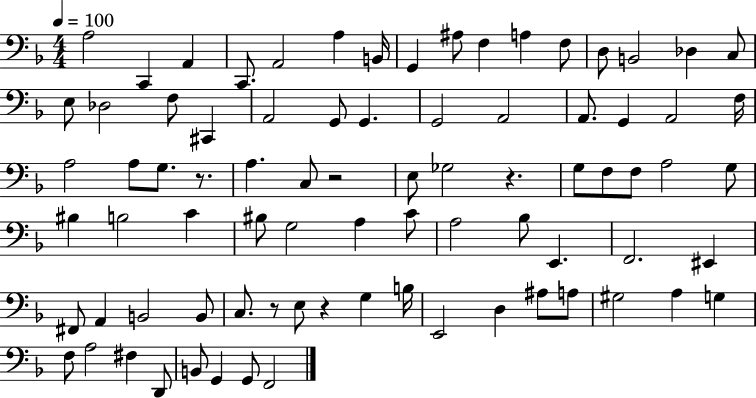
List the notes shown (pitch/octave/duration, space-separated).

A3/h C2/q A2/q C2/e. A2/h A3/q B2/s G2/q A#3/e F3/q A3/q F3/e D3/e B2/h Db3/q C3/e E3/e Db3/h F3/e C#2/q A2/h G2/e G2/q. G2/h A2/h A2/e. G2/q A2/h F3/s A3/h A3/e G3/e. R/e. A3/q. C3/e R/h E3/e Gb3/h R/q. G3/e F3/e F3/e A3/h G3/e B#3/q B3/h C4/q B#3/e G3/h A3/q C4/e A3/h Bb3/e E2/q. F2/h. E#2/q F#2/e A2/q B2/h B2/e C3/e. R/e E3/e R/q G3/q B3/s E2/h D3/q A#3/e A3/e G#3/h A3/q G3/q F3/e A3/h F#3/q D2/e B2/e G2/q G2/e F2/h